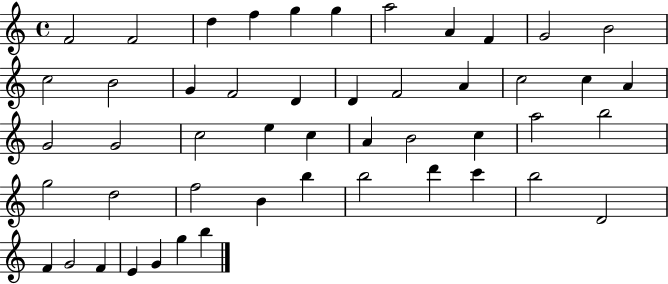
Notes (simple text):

F4/h F4/h D5/q F5/q G5/q G5/q A5/h A4/q F4/q G4/h B4/h C5/h B4/h G4/q F4/h D4/q D4/q F4/h A4/q C5/h C5/q A4/q G4/h G4/h C5/h E5/q C5/q A4/q B4/h C5/q A5/h B5/h G5/h D5/h F5/h B4/q B5/q B5/h D6/q C6/q B5/h D4/h F4/q G4/h F4/q E4/q G4/q G5/q B5/q